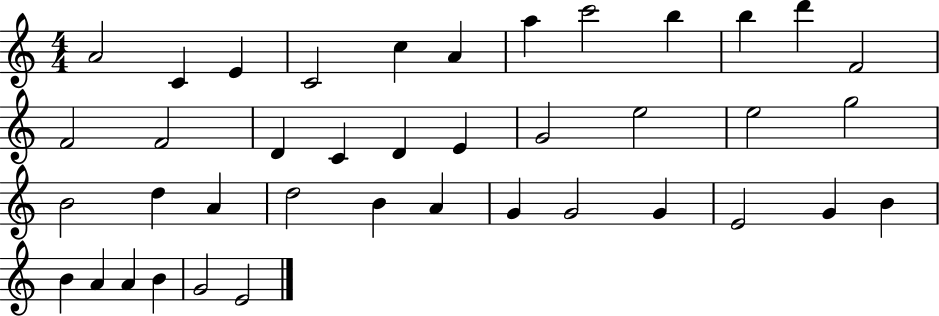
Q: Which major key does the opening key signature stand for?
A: C major